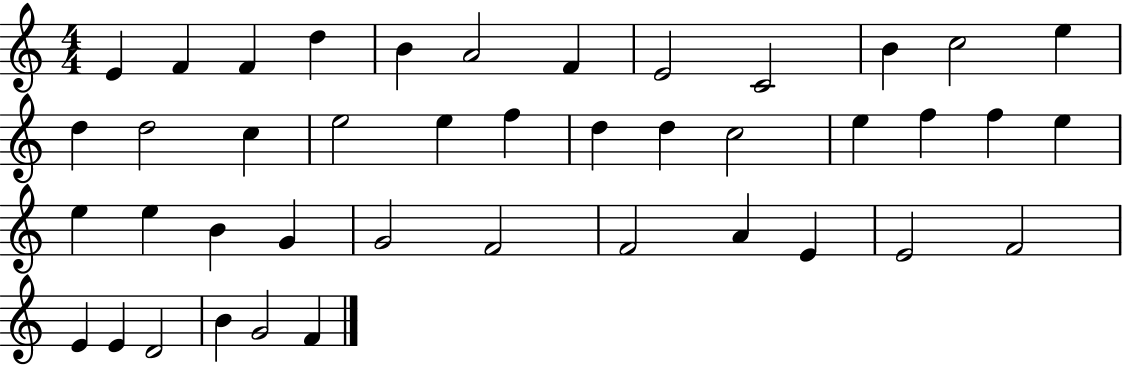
E4/q F4/q F4/q D5/q B4/q A4/h F4/q E4/h C4/h B4/q C5/h E5/q D5/q D5/h C5/q E5/h E5/q F5/q D5/q D5/q C5/h E5/q F5/q F5/q E5/q E5/q E5/q B4/q G4/q G4/h F4/h F4/h A4/q E4/q E4/h F4/h E4/q E4/q D4/h B4/q G4/h F4/q